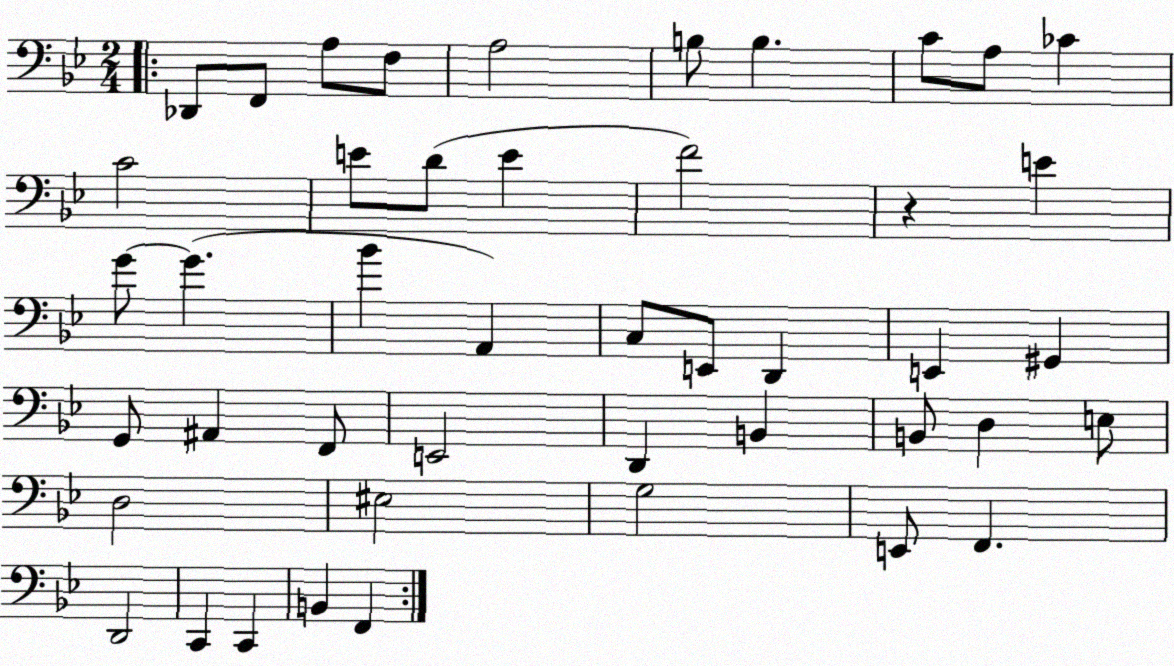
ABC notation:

X:1
T:
M:2/4
L:1/8
K:Bb clef=bass
|: _D,, F,, A, F, | A,4 | =B, =B,3 | C A, _C2 |
C4 | =E (D =E2 | F4) | z2 =E2 |
G- (G3 | B2 A,,2) | C, =E,, D,,2 | =E,,2 ^G,,2 |
G,, ^A,,2 F,, | =E,,4 | D,,2 =B,,2 | =B,, D,2 =E, |
D,4 | ^E,4 | G,4 | =E,, F,,3 |
D,,4 | C,,2 C,,2 | =B,,2 F,,2 :|